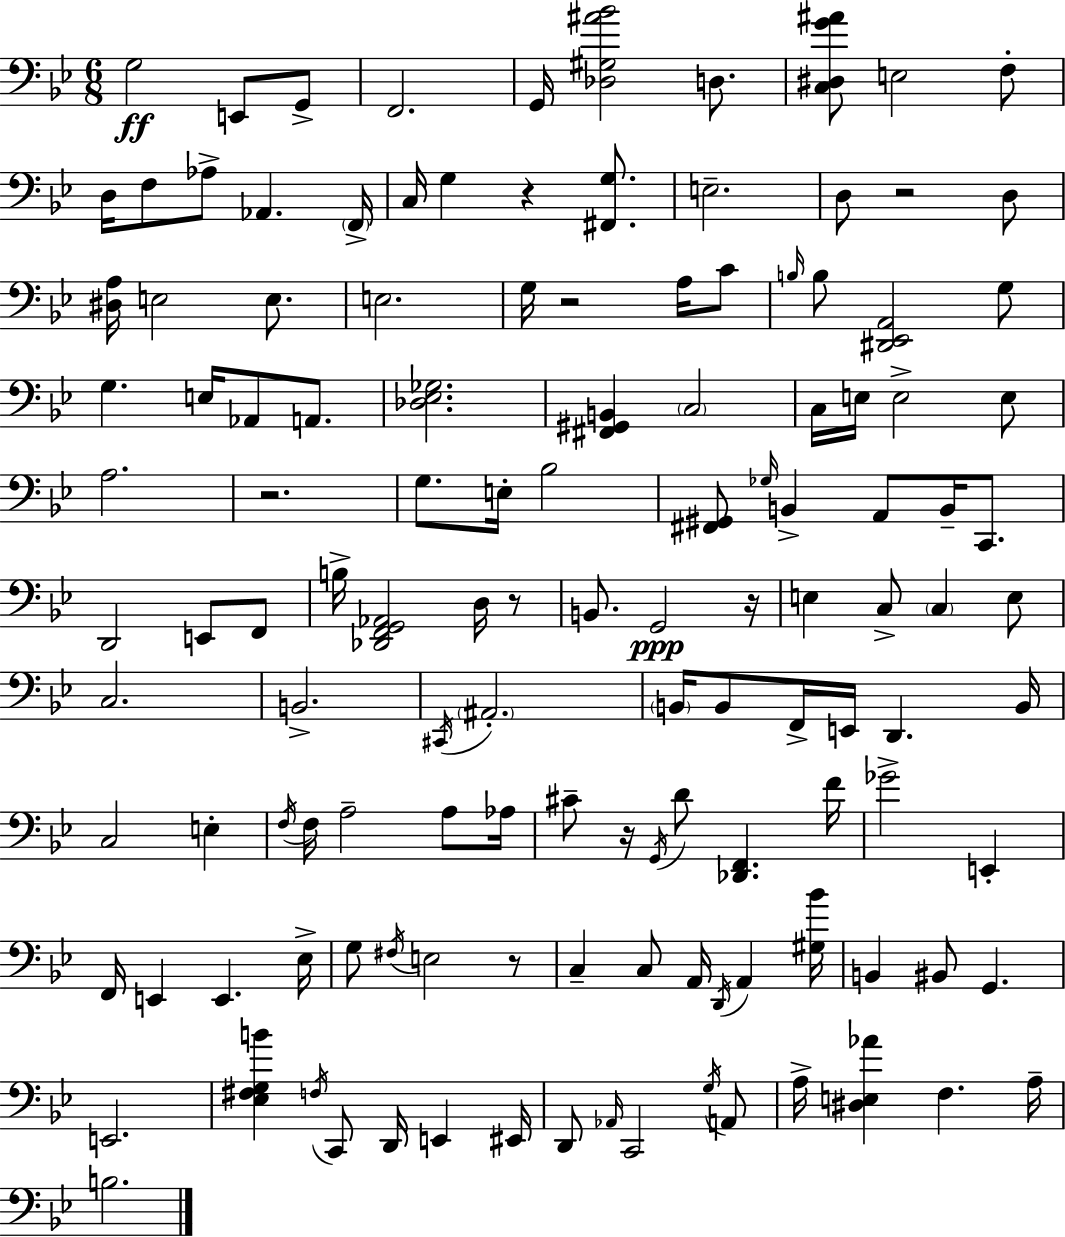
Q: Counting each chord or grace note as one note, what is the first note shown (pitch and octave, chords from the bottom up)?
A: G3